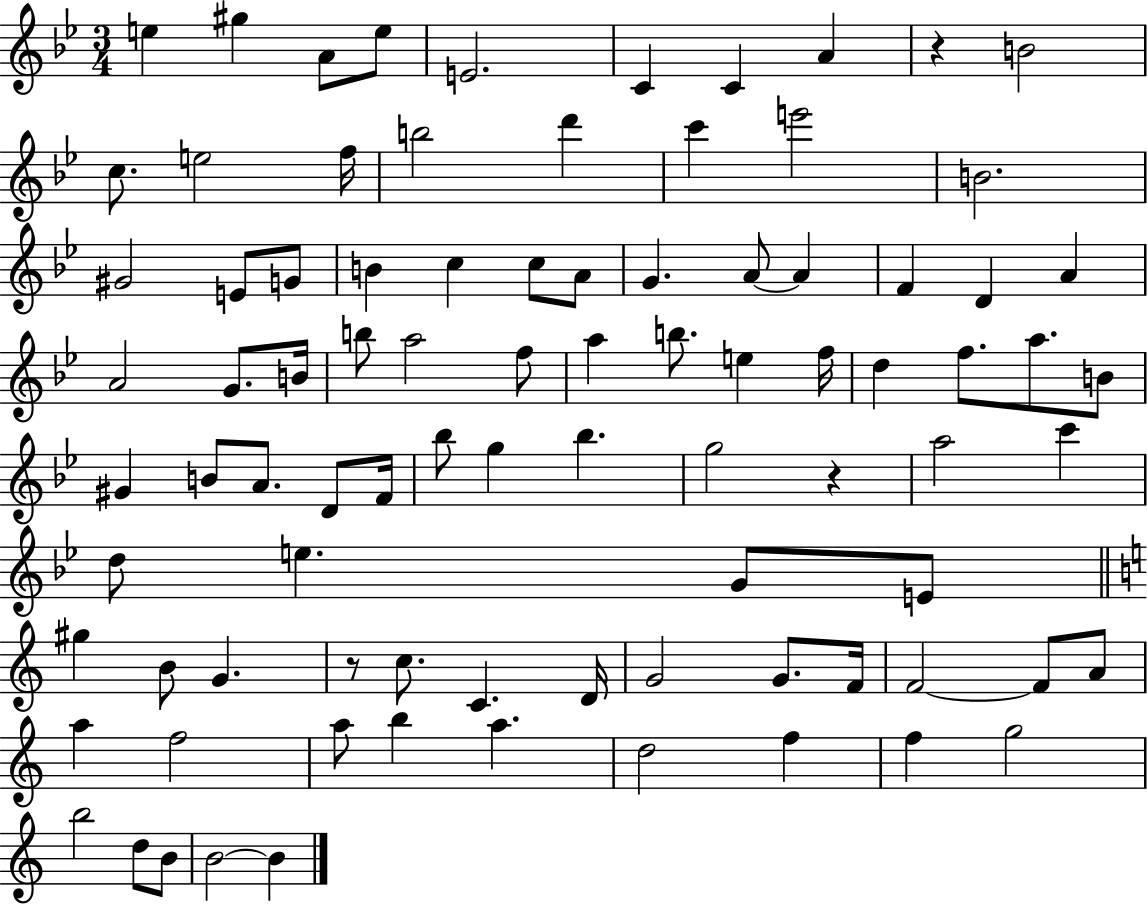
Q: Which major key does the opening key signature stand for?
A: Bb major